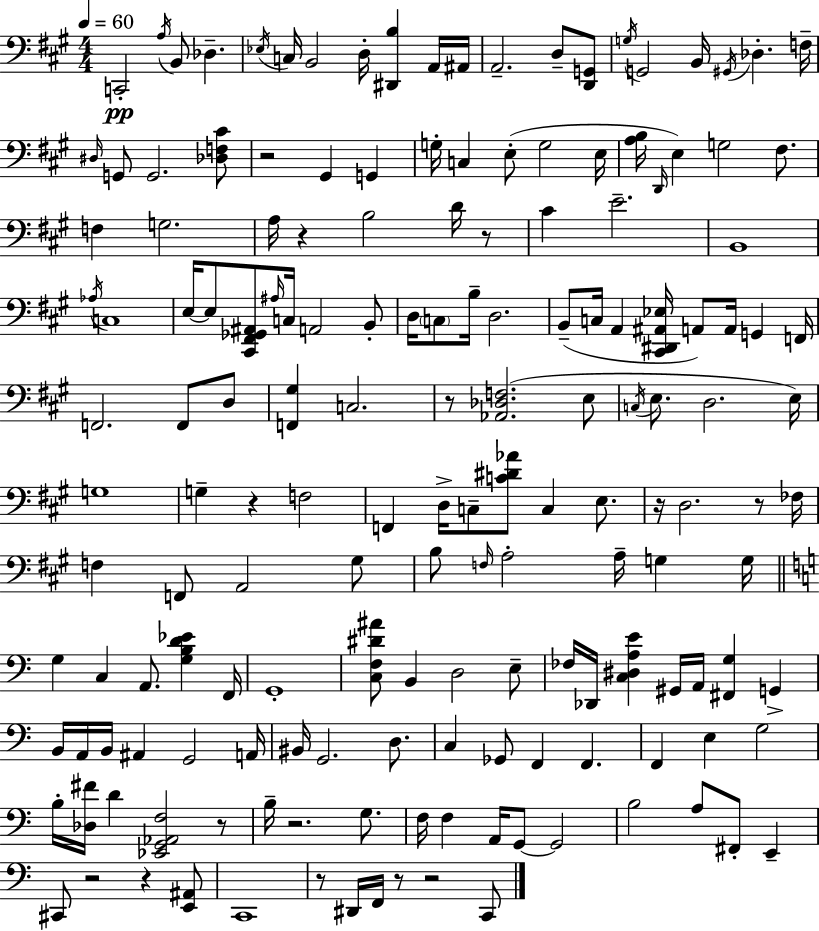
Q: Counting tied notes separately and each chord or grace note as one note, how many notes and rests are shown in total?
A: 165